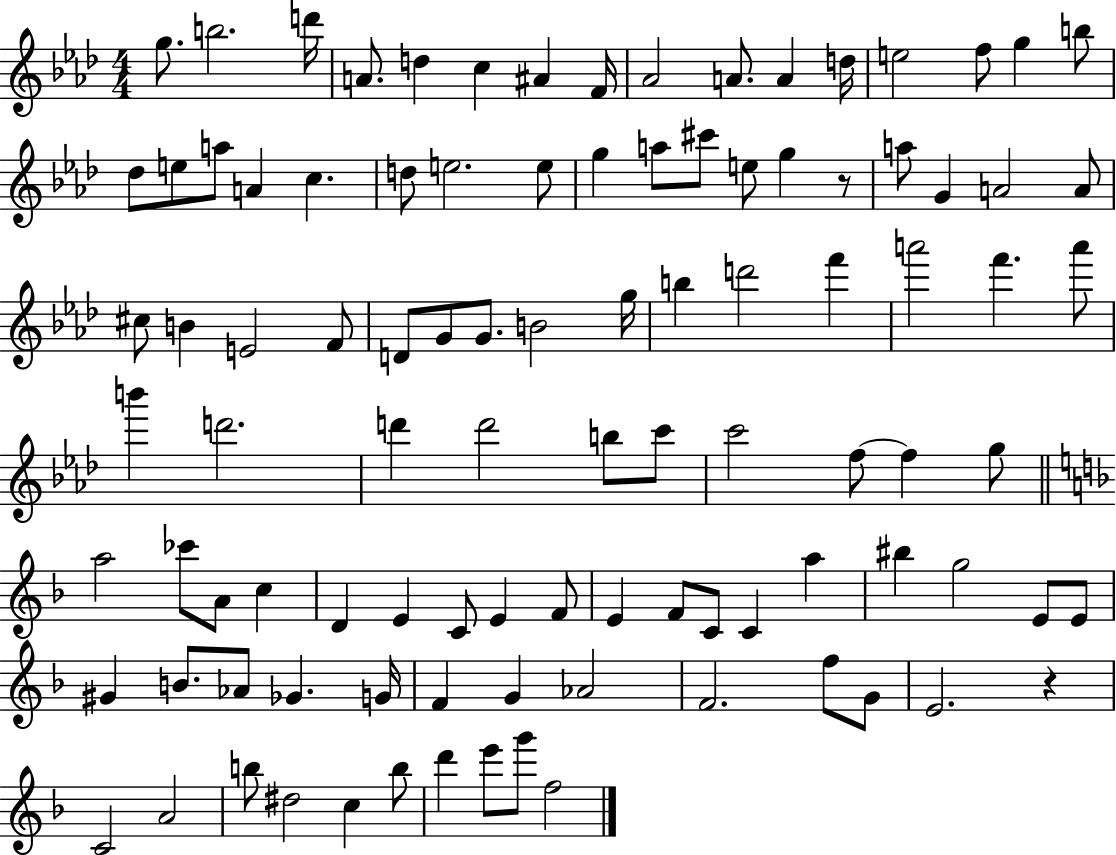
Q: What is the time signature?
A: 4/4